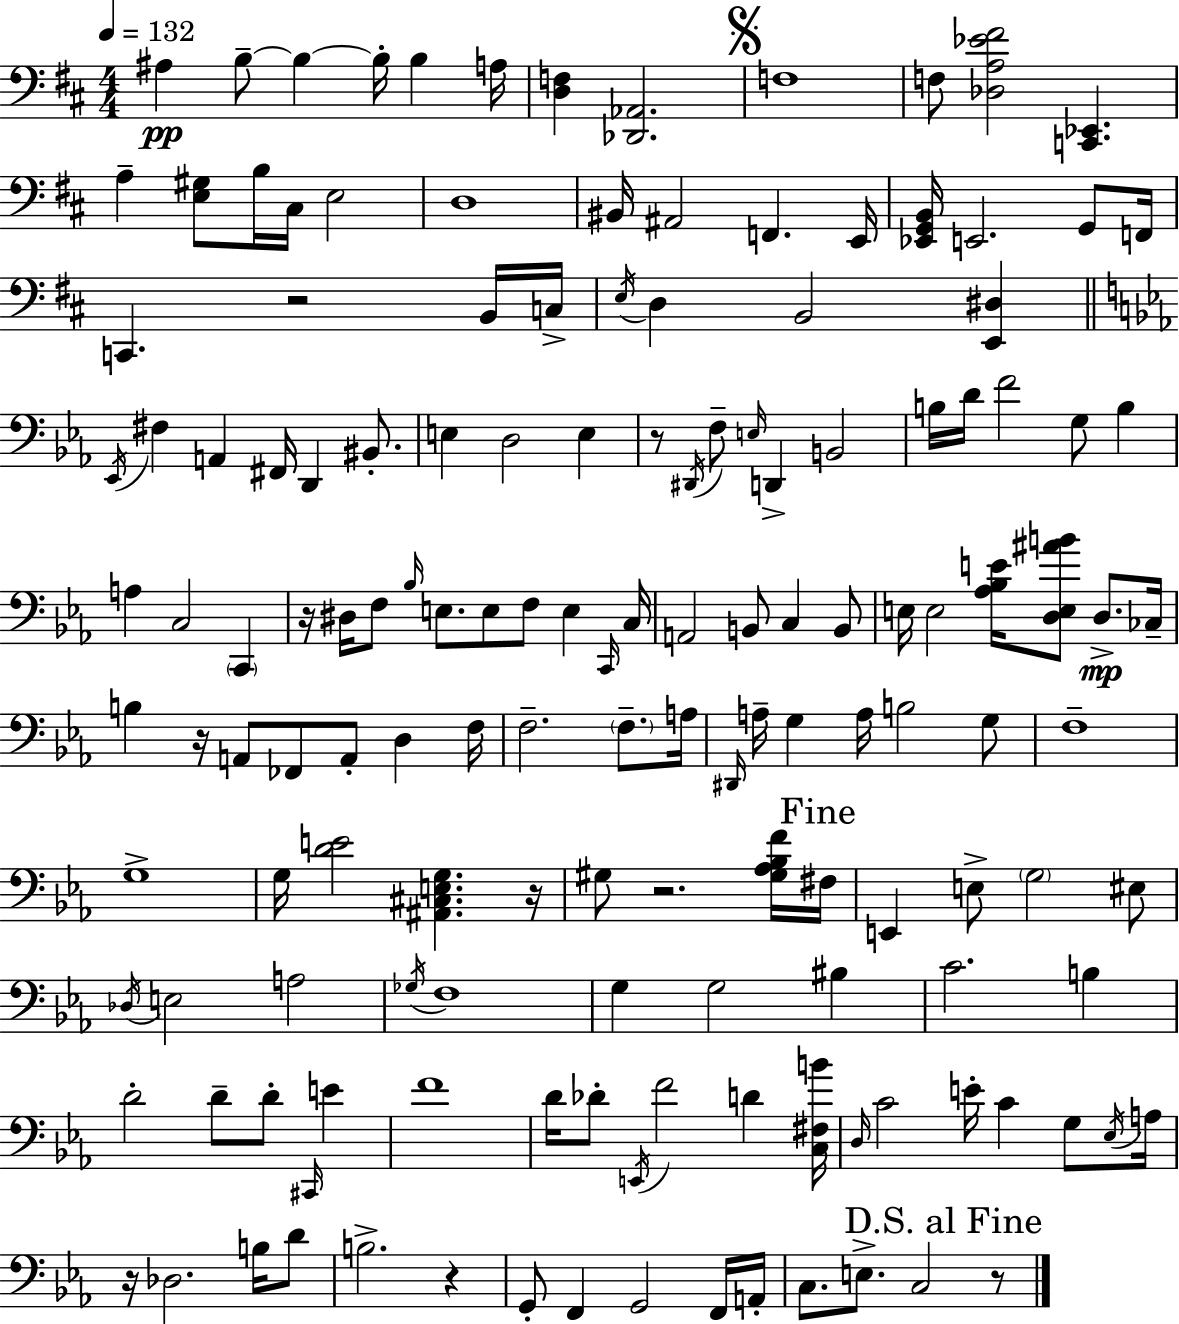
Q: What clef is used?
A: bass